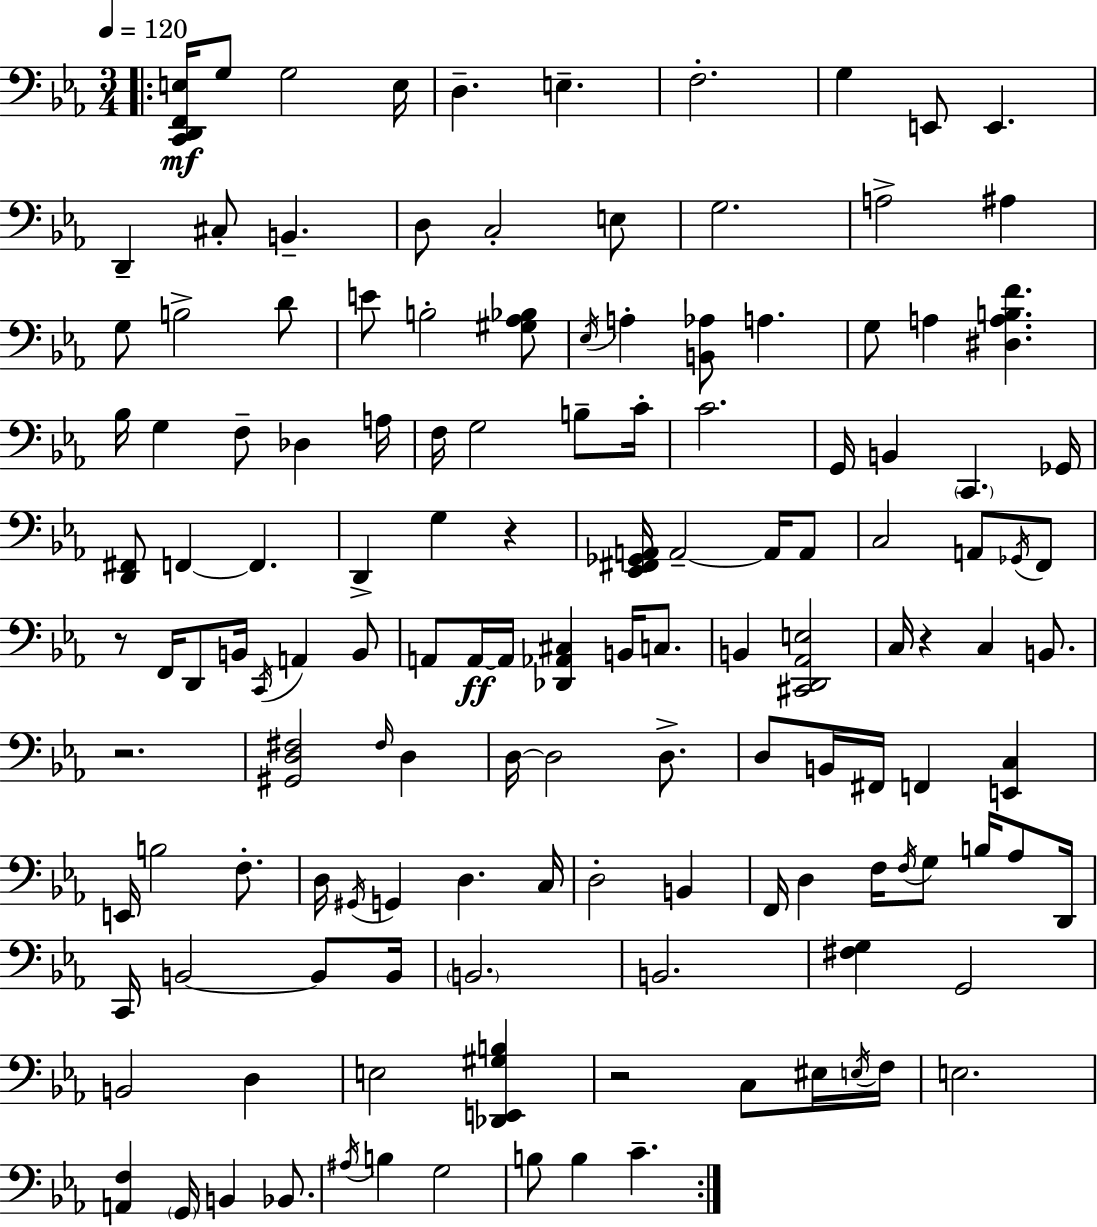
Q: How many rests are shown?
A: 5